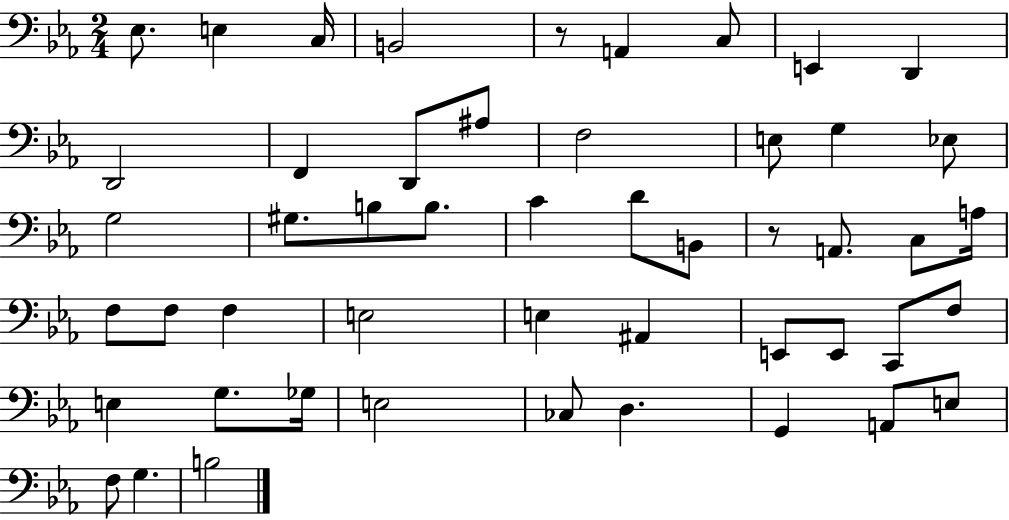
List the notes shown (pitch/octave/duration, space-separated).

Eb3/e. E3/q C3/s B2/h R/e A2/q C3/e E2/q D2/q D2/h F2/q D2/e A#3/e F3/h E3/e G3/q Eb3/e G3/h G#3/e. B3/e B3/e. C4/q D4/e B2/e R/e A2/e. C3/e A3/s F3/e F3/e F3/q E3/h E3/q A#2/q E2/e E2/e C2/e F3/e E3/q G3/e. Gb3/s E3/h Cb3/e D3/q. G2/q A2/e E3/e F3/e G3/q. B3/h